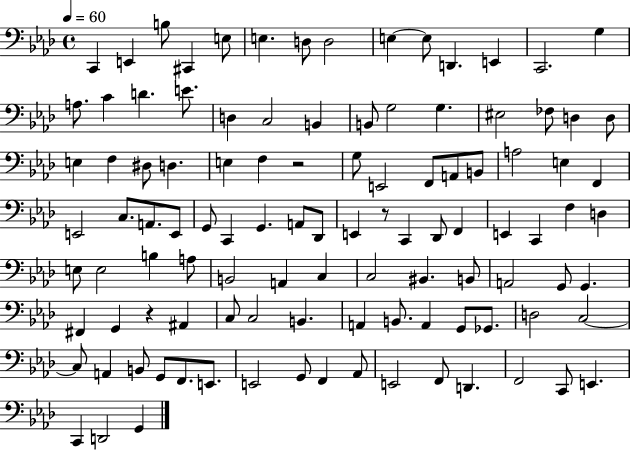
X:1
T:
M:C
L:1/8
Q:1/4=60
K:Ab clef=bass
C,,2 =E,,2 =B, ^C,,2 =E, | =E,3 =D, =D,4 | =E,2- =E, =D,,3 =E,,2 | C,,6 G,2 |
=A,3/2 C2 =D3 =E3/2 | =D,2 C,4 =B,,2 | =B,, G,4 G,3 | ^E,4 _F, =D,2 =D, |
=E,2 F,2 ^D, =D,3 | =E,2 F,2 z4 | G, =E,,4 F,, =A,, =B,, | =A,4 =E,2 F,,2 |
=E,,4 C,3/2 =A,,3/2 =E,, | G,, C,,2 G,,3 =A,, D,, | =E,,2 z C,,2 D,, F,,2 | =E,,2 C,,2 F,2 =D,2 |
=E, =E,4 =B,2 =A, | =B,,4 =A,,2 C,2 | C,4 ^B,,3 =B,, | =A,,4 G,, G,,3 |
^F,,2 G,,2 z2 ^A,,2 | C, C,4 =B,,3 | =A,,2 =B,,3/2 =A,,2 G,, _G,,3/2 | =D,4 C,4- |
C, =A,,2 =B,, G,, F,,3/2 =E,,3/2 | =E,,4 G,, F,,2 A,, | =E,,4 F,, =D,,3 | F,,4 C,, =E,,3 |
C,,2 =D,,4 G,,2 |]